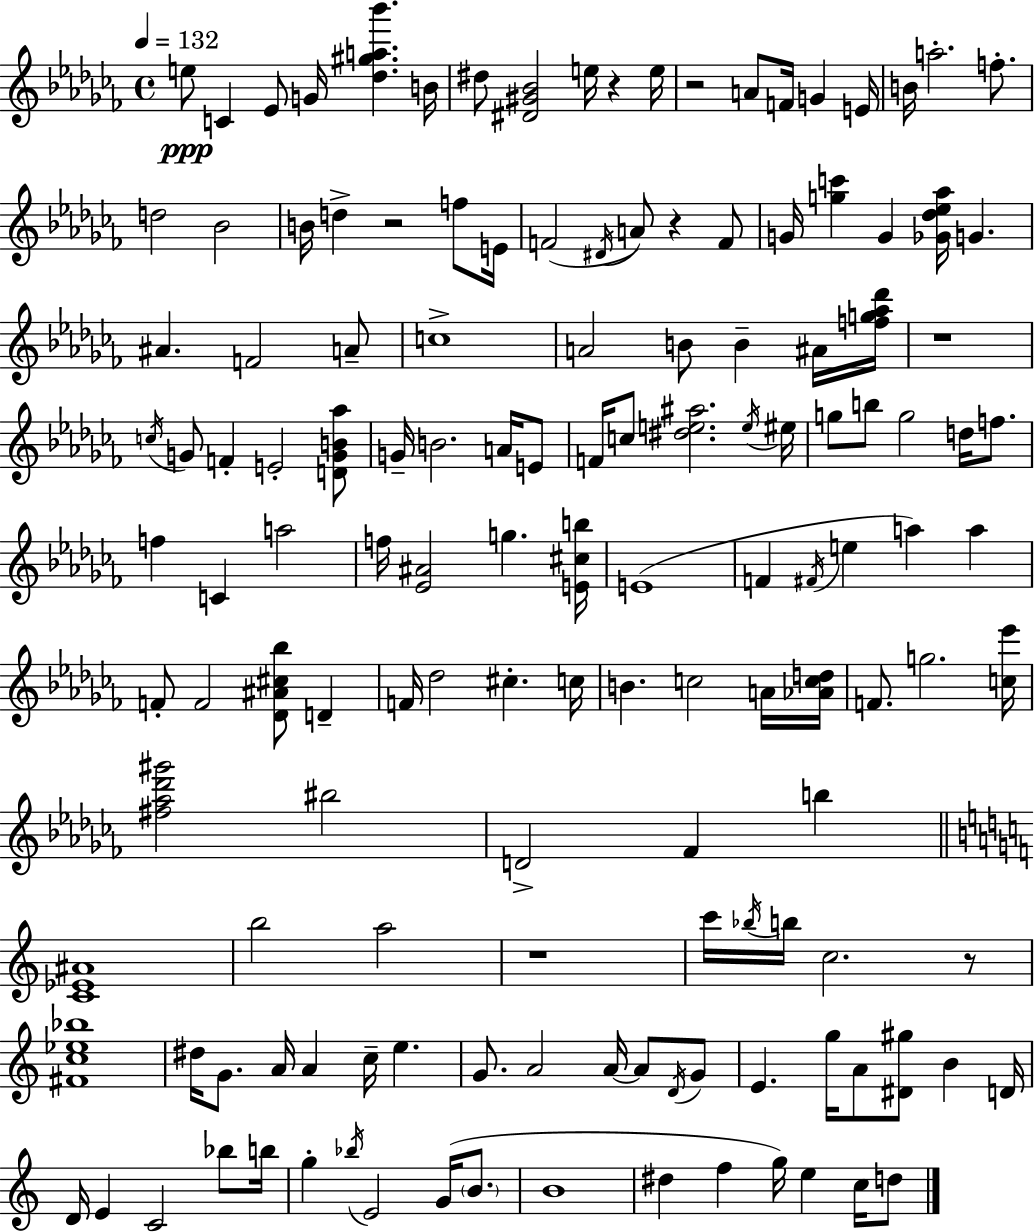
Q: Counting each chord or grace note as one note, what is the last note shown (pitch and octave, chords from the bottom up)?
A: D5